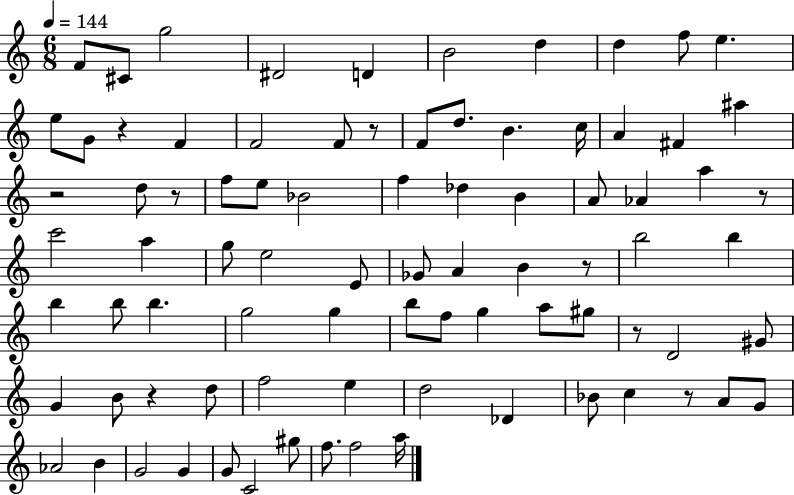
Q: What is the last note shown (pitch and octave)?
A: A5